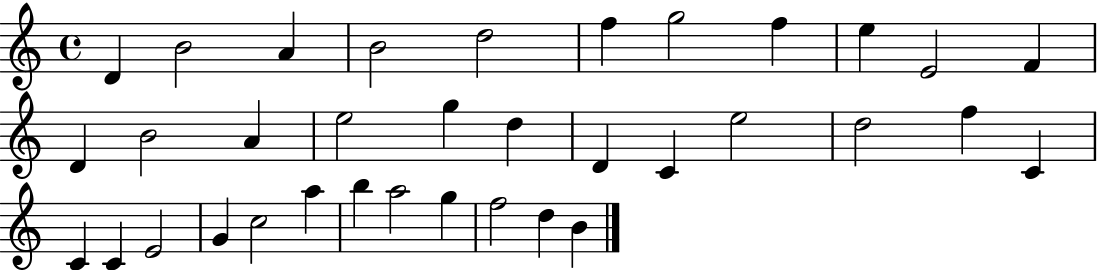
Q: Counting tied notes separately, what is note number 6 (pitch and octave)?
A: F5